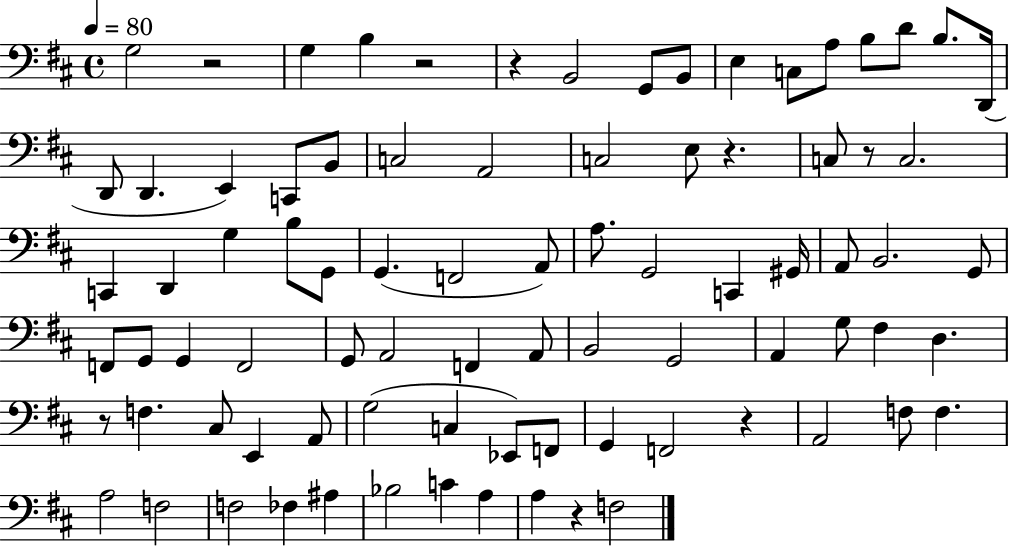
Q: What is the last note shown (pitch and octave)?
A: F3